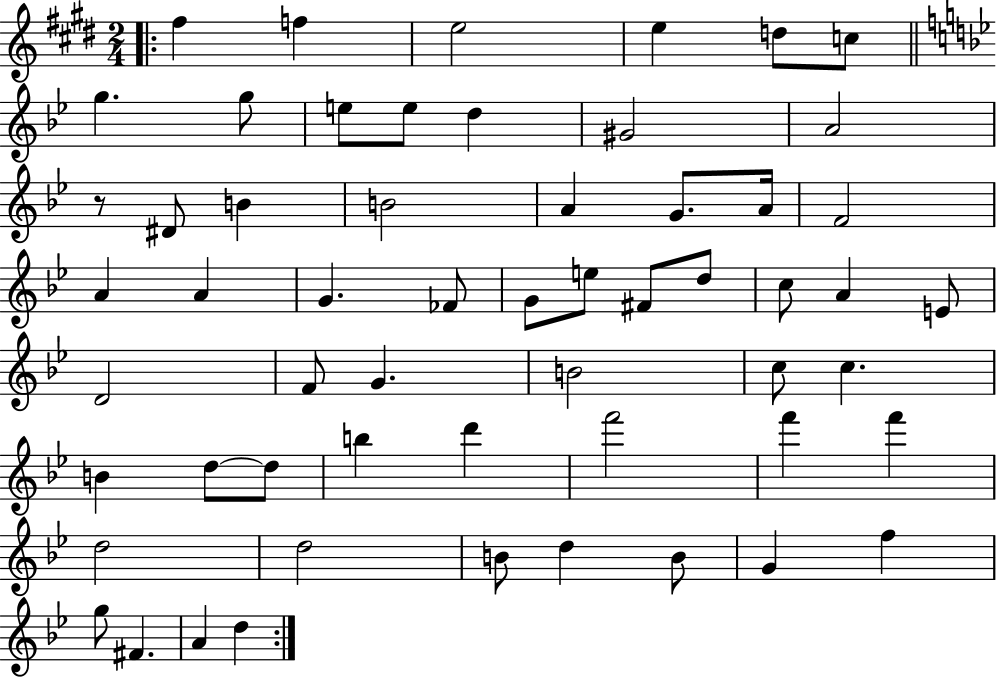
F#5/q F5/q E5/h E5/q D5/e C5/e G5/q. G5/e E5/e E5/e D5/q G#4/h A4/h R/e D#4/e B4/q B4/h A4/q G4/e. A4/s F4/h A4/q A4/q G4/q. Fb4/e G4/e E5/e F#4/e D5/e C5/e A4/q E4/e D4/h F4/e G4/q. B4/h C5/e C5/q. B4/q D5/e D5/e B5/q D6/q F6/h F6/q F6/q D5/h D5/h B4/e D5/q B4/e G4/q F5/q G5/e F#4/q. A4/q D5/q